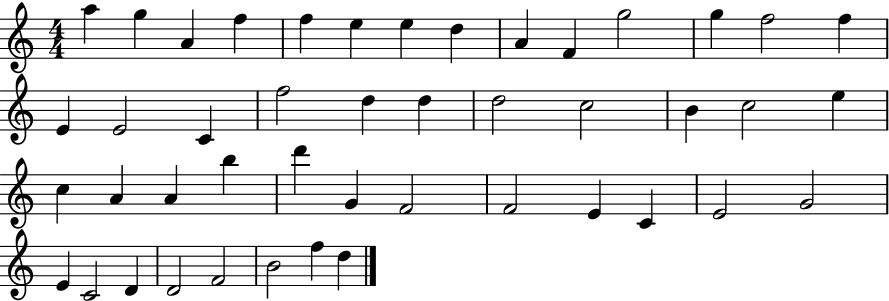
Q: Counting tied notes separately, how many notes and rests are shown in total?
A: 45